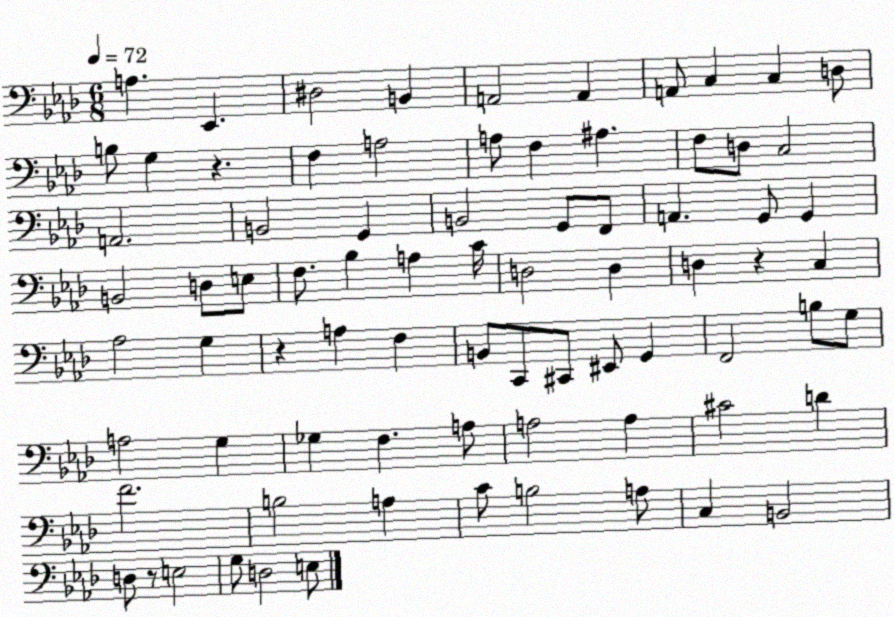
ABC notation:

X:1
T:
M:6/8
L:1/8
Q:1/4=72
K:Ab clef=bass
=A,3 E,,3 | ^D,4 =B,,2 | =A,,4 =A,,2 | =A,, C,2 C,2 =D, |
=B, G,2 z3 | F,2 =A,4 | =A, F,2 ^A,3 | F, =D, C,4 |
=A,,6 | =B,,4 G,,2 | =B,,4 G,, F,, | =A,,3 G,, G,,2 |
=B,,4 =D, =E, | F,3/2 B,2 =A,2 C/2 | =D,4 =D,2 | =D,2 z2 C,2 |
A,4 G,2 | z2 =A,2 F,2 | =B,, C,, ^C,, ^E,, G,,2 | F,,4 =B, G, |
=A,4 G,2 | _G,2 F,3 =A, | =A,4 =A,2 | ^C4 =D2 |
F6 | =B,4 =A,2 | C =B,4 =A, | C,2 =B,,4 |
=D, z =E,4 | G, =D,4 =E, |]